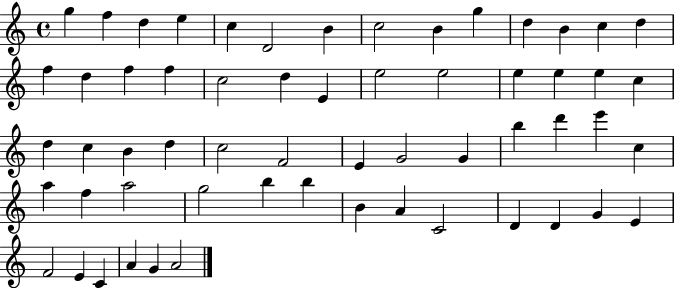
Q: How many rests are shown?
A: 0